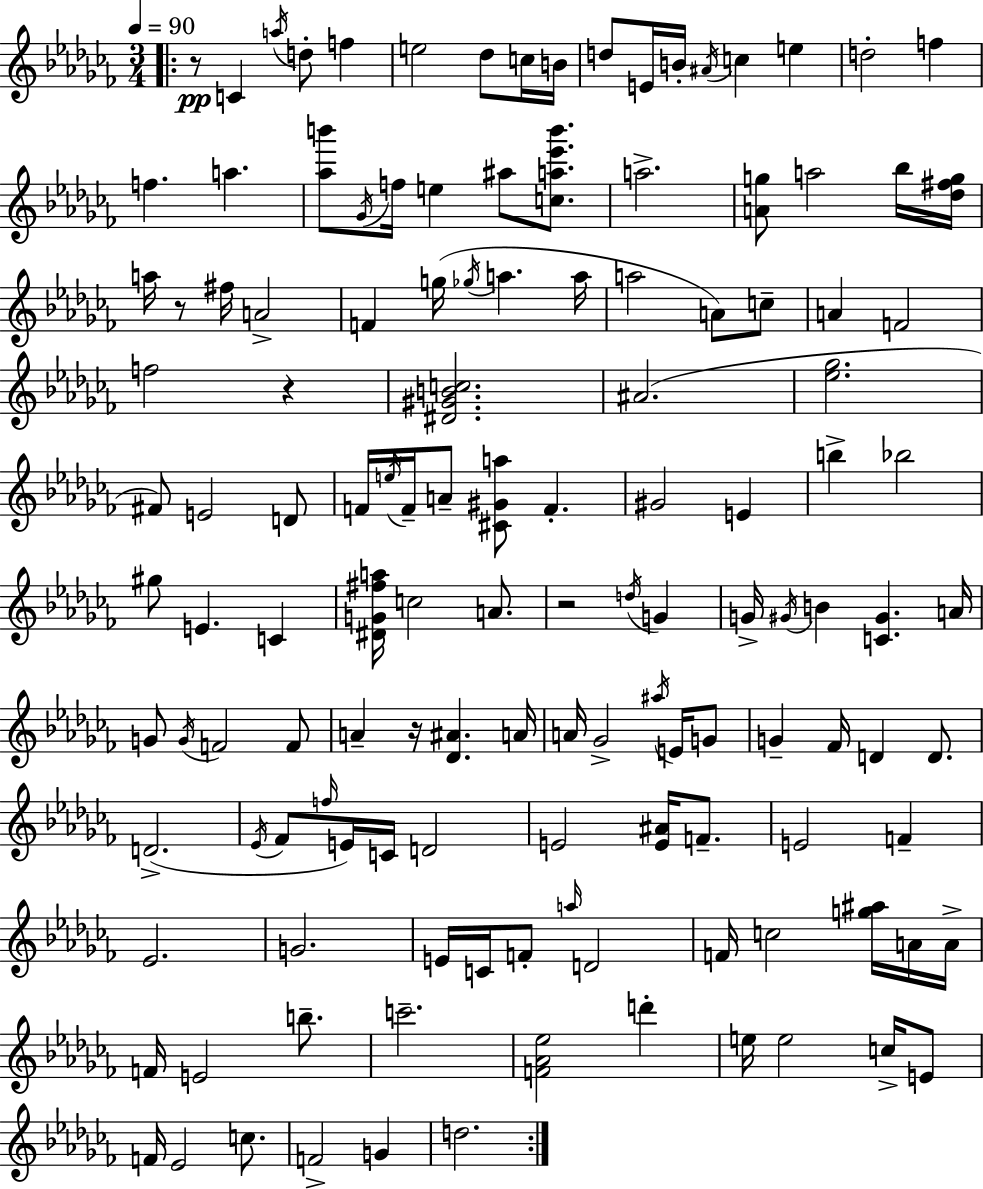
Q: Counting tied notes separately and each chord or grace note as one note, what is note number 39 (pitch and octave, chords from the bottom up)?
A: A4